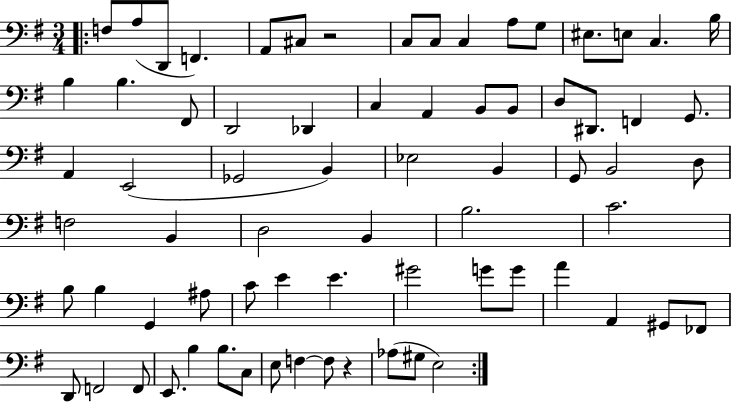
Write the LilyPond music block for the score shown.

{
  \clef bass
  \numericTimeSignature
  \time 3/4
  \key g \major
  \repeat volta 2 { \bar ".|:" f8 a8( d,8 f,4.) | a,8 cis8 r2 | c8 c8 c4 a8 g8 | eis8. e8 c4. b16 | \break b4 b4. fis,8 | d,2 des,4 | c4 a,4 b,8 b,8 | d8 dis,8. f,4 g,8. | \break a,4 e,2( | ges,2 b,4) | ees2 b,4 | g,8 b,2 d8 | \break f2 b,4 | d2 b,4 | b2. | c'2. | \break b8 b4 g,4 ais8 | c'8 e'4 e'4. | gis'2 g'8 g'8 | a'4 a,4 gis,8 fes,8 | \break d,8 f,2 f,8 | e,8. b4 b8. c8 | e8 f4~ f8 r4 | aes8( gis8 e2) | \break }
}